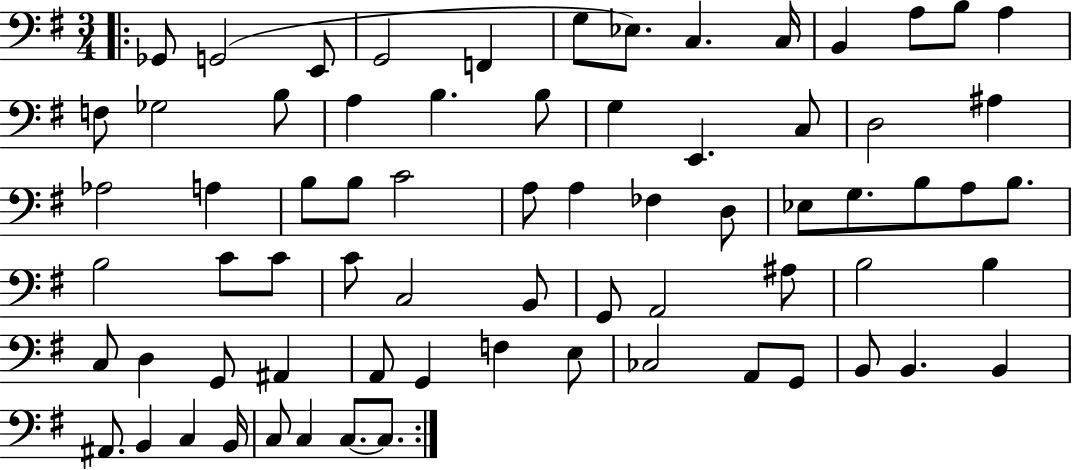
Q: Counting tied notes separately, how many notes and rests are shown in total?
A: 71